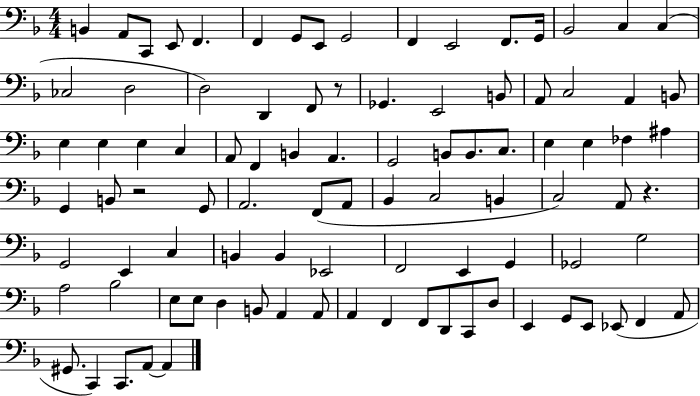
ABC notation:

X:1
T:
M:4/4
L:1/8
K:F clef=bass
=B,,2 A,, C,, E,, F,,3 | F,,2 G,, E,, G,,4 | F,,2 E,,4 F,,3/2 G,,/2 | B,,4 C,2 (C,2 |
_C,4 D,4 | D,4) D,,2 F,, z | _G,,3 E,,4 =B,, | A,, C,4 A,,2 =B,, |
E,2 E,2 E,2 C,2 | A,, F,,2 =B,,2 A,,3 | G,,4 =B,, =B,,3/2 C,3/2 | E,2 E,2 _F,2 ^A,2 |
G,,2 =B,, z4 G,, | A,,6 (F,, A,, | B,,2 C,4 =B,,2 | C,4) A,, z3 |
G,,4 E,,2 C,2 | =B,,2 =B,,2 _E,,4 | F,,4 E,,2 G,,2 | _G,,4 =G,4 |
A,4 B,4 | E, E, D,2 =B,, A,,2 A,, | A,,2 F,,2 F,, D,, C,, D, | E,,2 G,, E,, (_E,, F,,2 A,, |
^G,,3/2 C,,2) C,,3/2 A,,- A,,2 |]